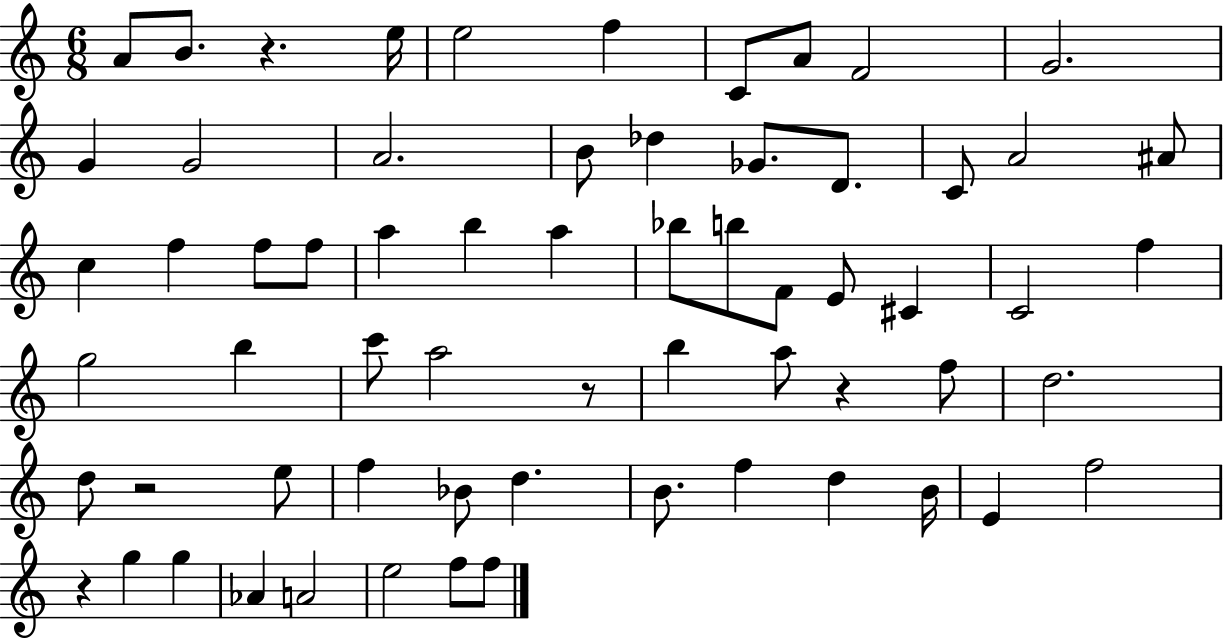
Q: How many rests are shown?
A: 5